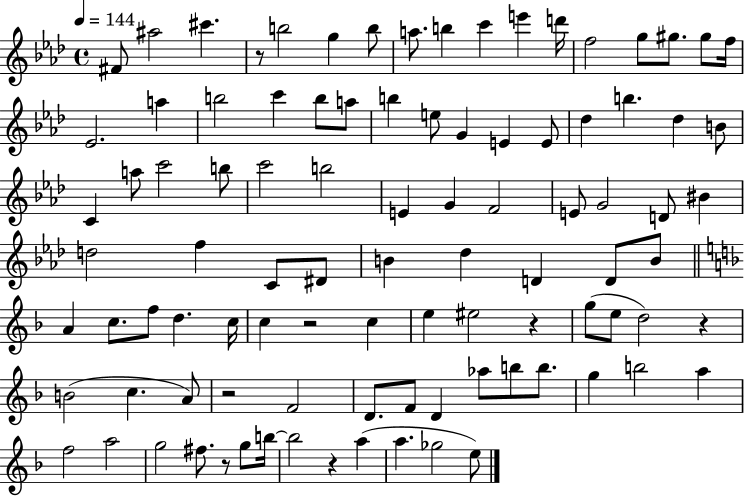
{
  \clef treble
  \time 4/4
  \defaultTimeSignature
  \key aes \major
  \tempo 4 = 144
  fis'8 ais''2 cis'''4. | r8 b''2 g''4 b''8 | a''8. b''4 c'''4 e'''4 d'''16 | f''2 g''8 gis''8. gis''8 f''16 | \break ees'2. a''4 | b''2 c'''4 b''8 a''8 | b''4 e''8 g'4 e'4 e'8 | des''4 b''4. des''4 b'8 | \break c'4 a''8 c'''2 b''8 | c'''2 b''2 | e'4 g'4 f'2 | e'8 g'2 d'8 bis'4 | \break d''2 f''4 c'8 dis'8 | b'4 des''4 d'4 d'8 b'8 | \bar "||" \break \key f \major a'4 c''8. f''8 d''4. c''16 | c''4 r2 c''4 | e''4 eis''2 r4 | g''8( e''8 d''2) r4 | \break b'2( c''4. a'8) | r2 f'2 | d'8. f'8 d'4 aes''8 b''8 b''8. | g''4 b''2 a''4 | \break f''2 a''2 | g''2 fis''8. r8 g''8 b''16~ | b''2 r4 a''4( | a''4. ges''2 e''8) | \break \bar "|."
}